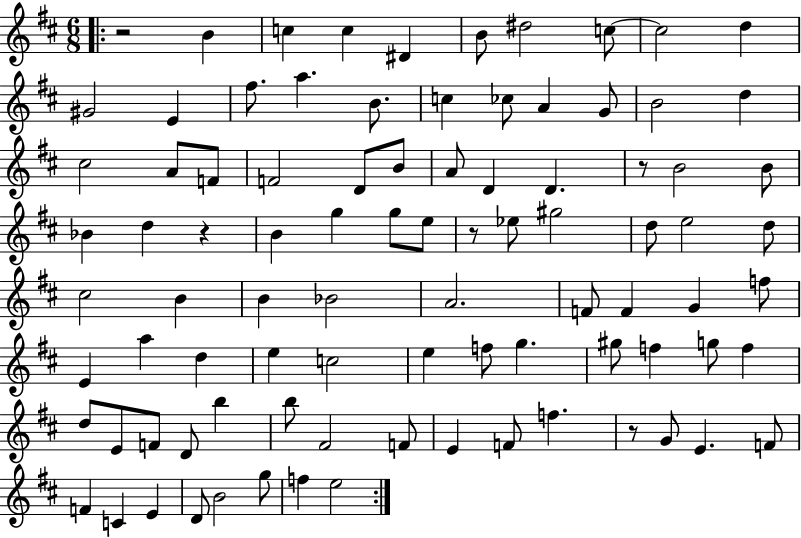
X:1
T:
M:6/8
L:1/8
K:D
|: z4 B2 | =c2 =c2 ^D2 | B ^d4 =c- | =c4 d2 |
^G4 E2 | f3/2 a3 B3/2 | =c2 _c A2 G | B4 d2 |
c4 A =F | =F4 D B | A D2 D3 | z B4 B |
_B2 d2 z2 | B2 g2 g e | z _e ^g4 | d e4 d |
c4 B2 | B2 _B4 | A6 | =F =F2 G2 =f |
E2 a2 d2 | e2 =c4 | e2 =f g3 | ^g =f2 =g =f2 |
d E =F D b2 | b F4 =F | E2 =F =f3 | z G E3 =F |
=F2 =C2 E2 | D B4 g | =f2 e4 :|